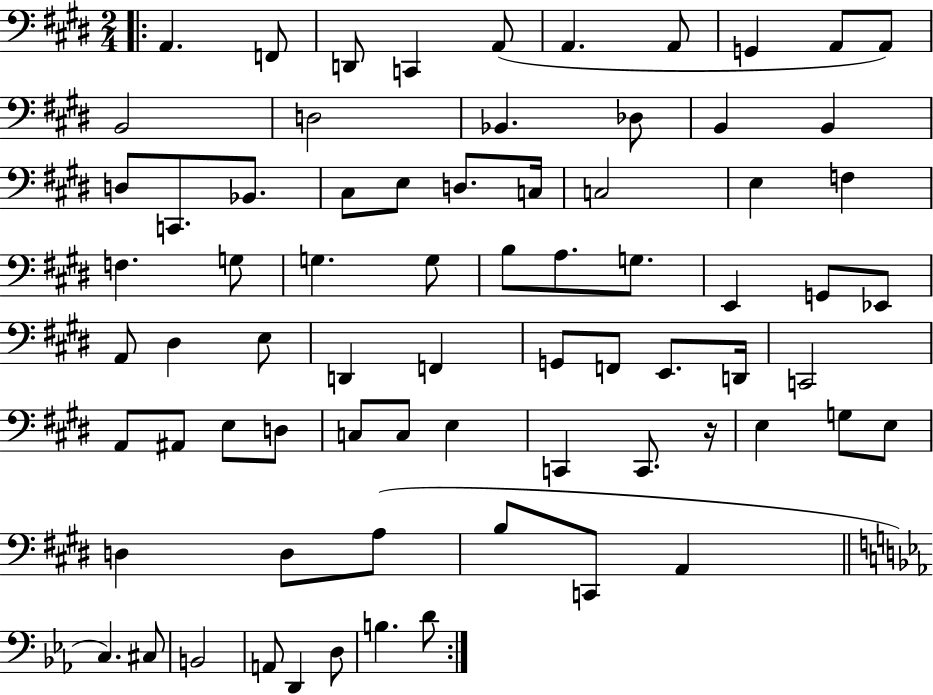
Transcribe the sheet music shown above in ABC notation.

X:1
T:
M:2/4
L:1/8
K:E clef=bass
|: A,,3 =F,, | =D,, =C,,2 (A,, | A,,3 A,, | =G,,2 A,, A,,) |
B,,4 | =D,4 | _B,,3 _D, | B,,2 B,,2 |
=D, =C,,3/2 _B,,3/2 | C, E, =D,3/2 =C,/2 | =C,4 | E,2 =F,2 |
=F,3 =G, | =G,3 =G, | B, A,3/2 =G,3/2 | E,,2 =G,, _E,, |
A,, D,2 E, | =D,,2 =F,,2 | =G,, =F,, E,,3/2 =D,,/2 | =C,,4 |
A,, ^A,, E, =D, | =C, =C, E,2 | =C,,2 =C,,3/2 z/2 | E,2 =G, E, |
=D,2 =D, (A, | B, =C,, A,,2 ||
K:Eb clef=bass
C,3) ^C, | =B,,4 | =A,, D,,2 D, | =B,3 D :|